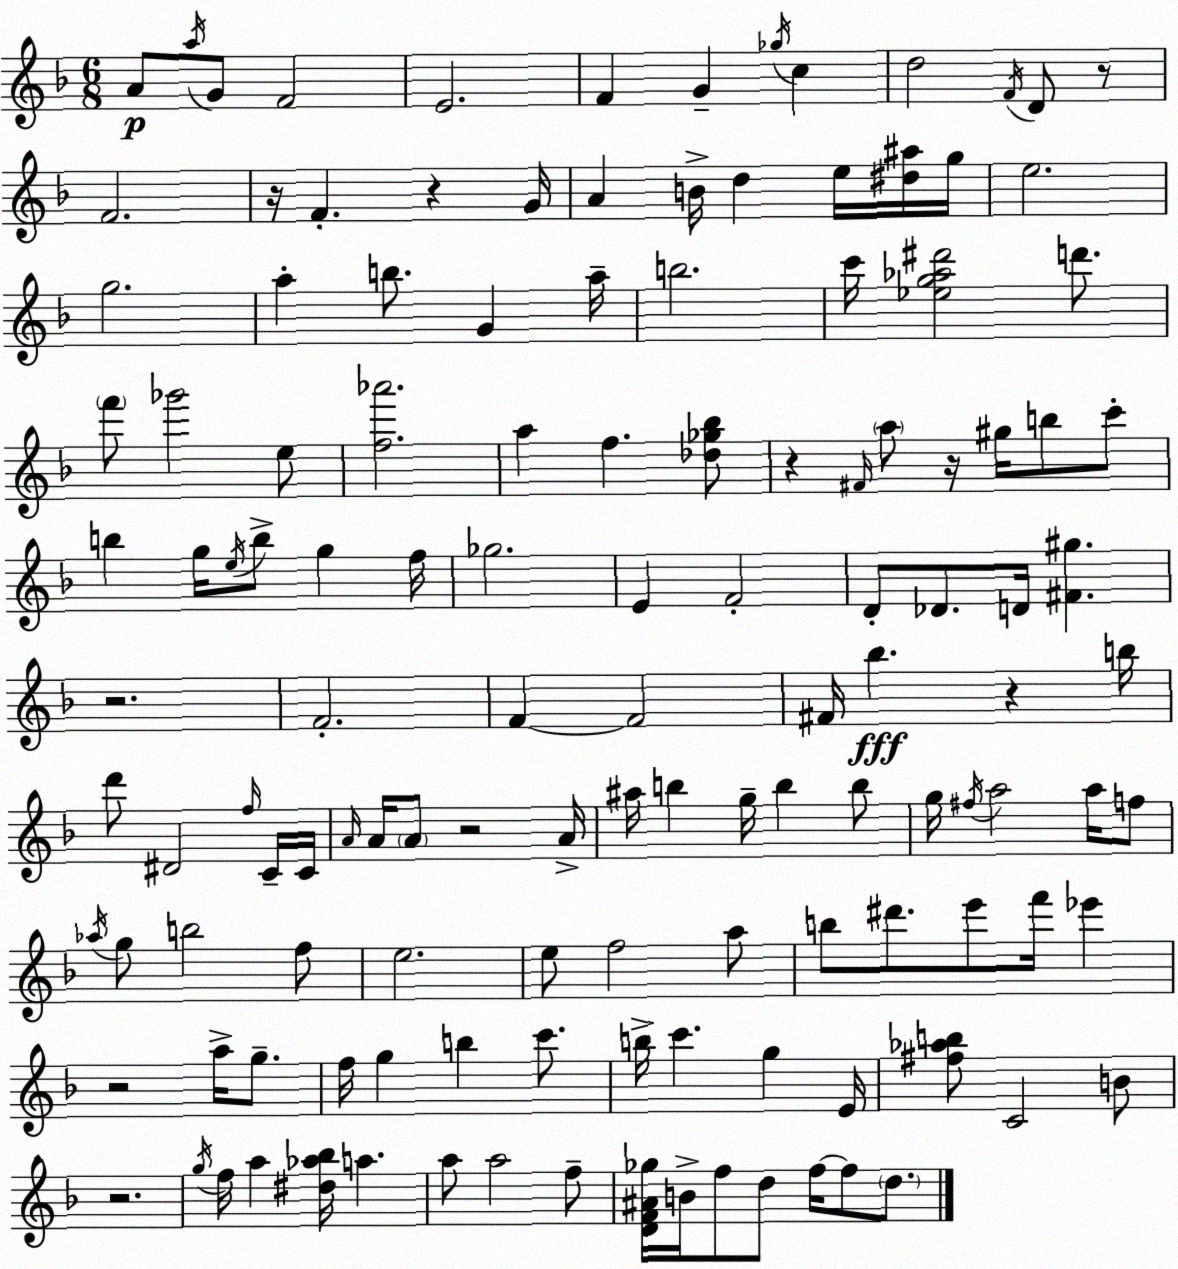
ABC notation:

X:1
T:
M:6/8
L:1/8
K:F
!p!A {/a/2} G F4 | E6 | F2 !tenuto!G2 {/_g/2} c2 | d4 {/F/2} D z |
F6 | z/2 .F3 z2 G/2 | A2 !accent!=B/2 d2 e/2 [^d^a]/2 g/2 | e6 |
g6 | .a2 =b3/2 G2 !tenuto!a/2 | =b6 | c'/2 [_eg_a^d']4 =d'3/2 |
f' _g'4 e | [f_a']6 | a2 f3 [_d_gb] | z2 {^F/2} a z/2 ^g/2 =b .c' |
=b2 g/2 {/e/2} !accent!=b g2 f/2 | _g6 | E2 .F4 | .D _D3/2 =D/2 [^F^g]3 |
z6 | .F6 | F2- F4 | ^F/2 !fff!b3 z2 =b/2 |
d' ^D4 {f/2} !tenuto!C/2 C/2 | {A/2} A/2 A z4 !accent!A/2 | ^a/2 =b2 !tenuto!g/2 =b2 =b | g/2 {/^f/2} a4 a/2 =f |
{/_a/2} g =b4 f | e6 | e f4 a | =b ^d'3/2 e' f'/2 _e'2 |
z4 !accent!a/2 !tenuto!g3/2 | f/2 g2 =b2 c'3/2 | !accent!=b/2 c'3 g2 E/2 | [^f_a=b] C4 =B |
z6 | {/g/2} f/2 a2 [^d_ab]/2 =a3 | a a4 !tenuto!f | [DF^A_g]/2 !accent!=B/2 f d f/2- f d3/2 |]